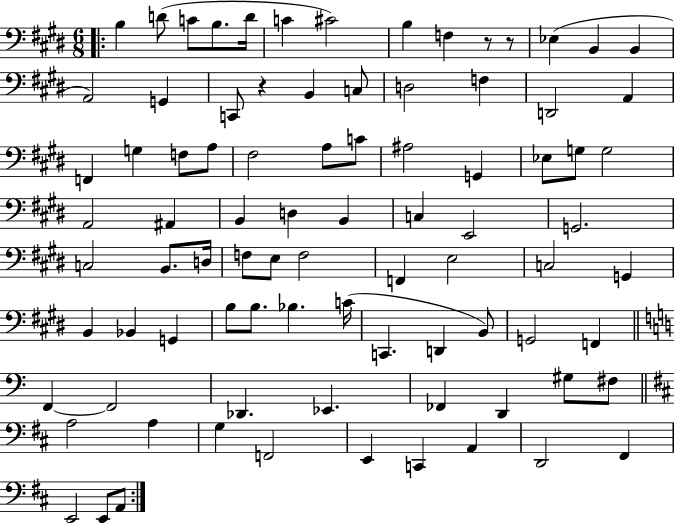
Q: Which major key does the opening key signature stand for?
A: E major